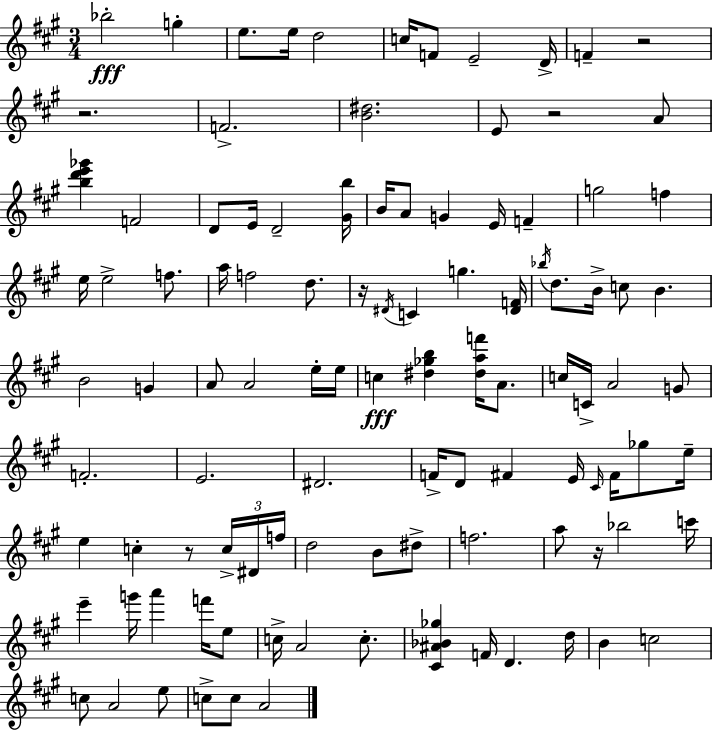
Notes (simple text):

Bb5/h G5/q E5/e. E5/s D5/h C5/s F4/e E4/h D4/s F4/q R/h R/h. F4/h. [B4,D#5]/h. E4/e R/h A4/e [B5,D6,E6,Gb6]/q F4/h D4/e E4/s D4/h [G#4,B5]/s B4/s A4/e G4/q E4/s F4/q G5/h F5/q E5/s E5/h F5/e. A5/s F5/h D5/e. R/s {D#4/s} C4/q G5/q. [D#4,F4]/s {Bb5/s} D5/e. B4/s C5/e B4/q. B4/h G4/q A4/e A4/h E5/s E5/s C5/q [D#5,Gb5,B5]/q [D#5,A5,F6]/s A4/e. C5/s C4/s A4/h G4/e F4/h. E4/h. D#4/h. F4/s D4/e F#4/q E4/s {C#4/s} F#4/s Gb5/e E5/s E5/q C5/q R/e 3(C5/s D#4/s F5/s) D5/h B4/e D#5/e F5/h. A5/e R/s Bb5/h C6/s E6/q G6/s A6/q F6/s E5/e C5/s A4/h C5/e. [C#4,A#4,Bb4,Gb5]/q F4/s D4/q. D5/s B4/q C5/h C5/e A4/h E5/e C5/e C5/e A4/h